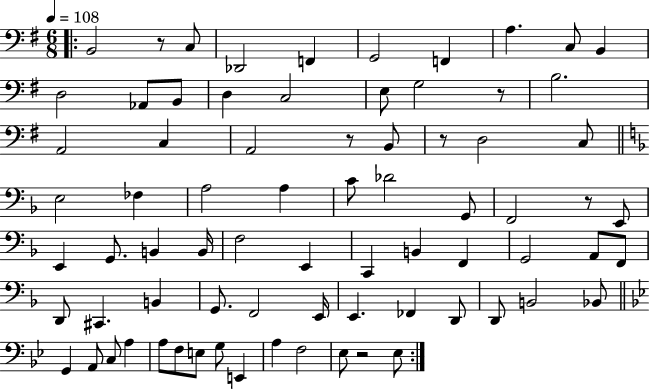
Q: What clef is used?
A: bass